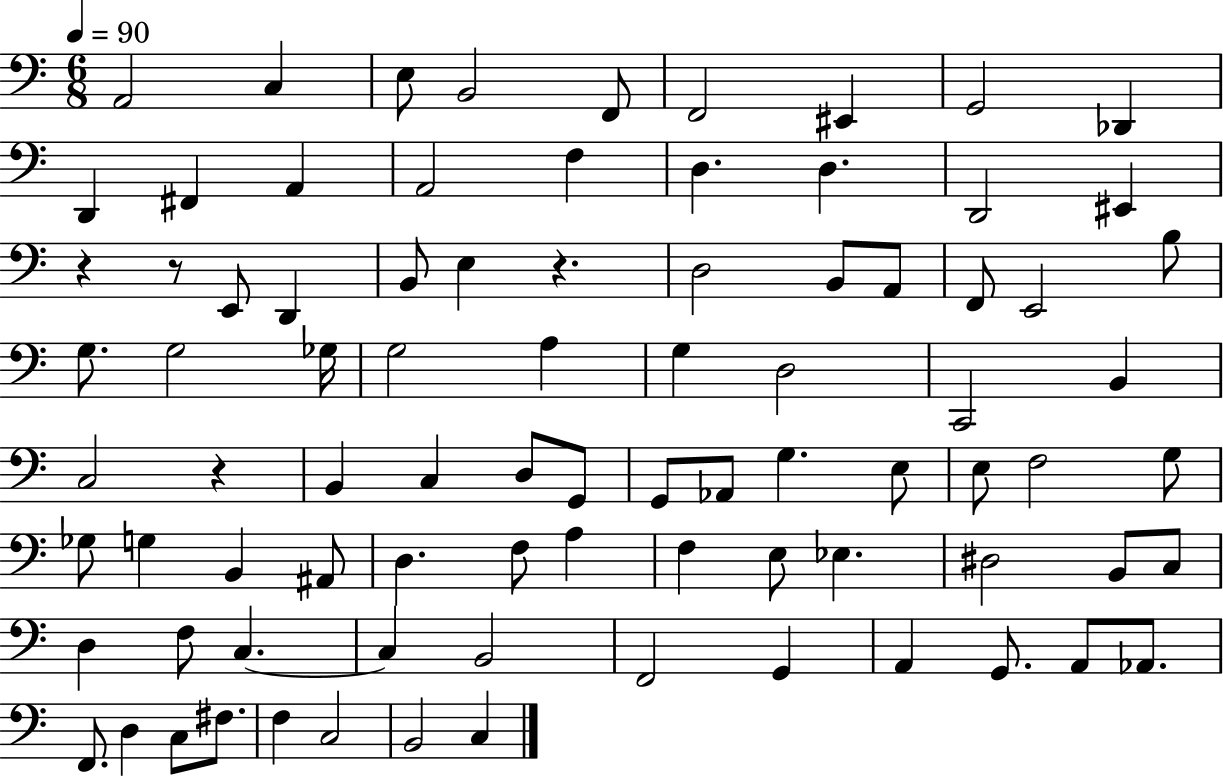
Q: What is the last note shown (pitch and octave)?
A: C3